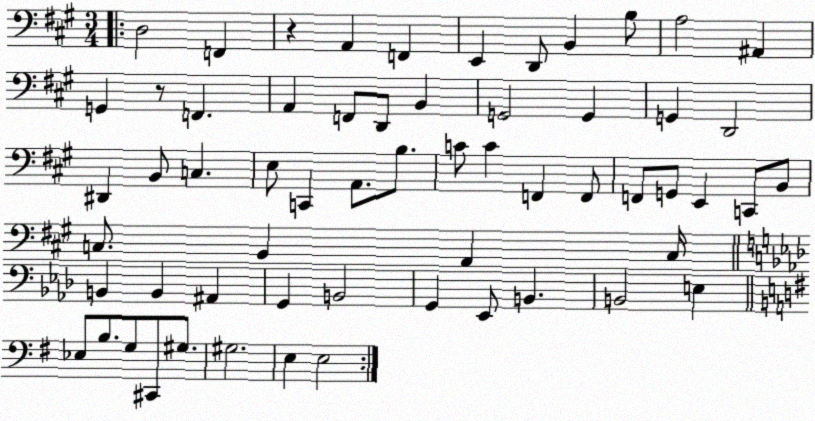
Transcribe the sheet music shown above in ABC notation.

X:1
T:
M:3/4
L:1/8
K:A clef=bass
|: D,4 =F,,2 | z2 A,,2 =F,,2 | E,,2 D,, B,,2 B, | A,4 ^A,,2 |
=G,,2 z =F,,3 | A,,2 =F,, D,, B,,2 | =G,,4 =G,,2 | =G,,2 D,,4 |
^D,,2 B,, =C,3 | E, =C,,2 A,,3/2 B,3/2 | =C =C2 =F,,2 =F,, | =F,, =G,, E,,2 =C,, B,, |
=C,3/2 B,,2 A,,2 =C,/2 ||
K:Fm clef=bass
=B,,2 =B,,2 ^A,,2 | G,,2 =B,,4 | G,,2 E,, =B,,3 | =B,,4 =E,2 ||
K:G clef=bass
_E, B,3/2 G, ^C,, ^G,3/2 | ^G,6 | E,2 E,4 :|